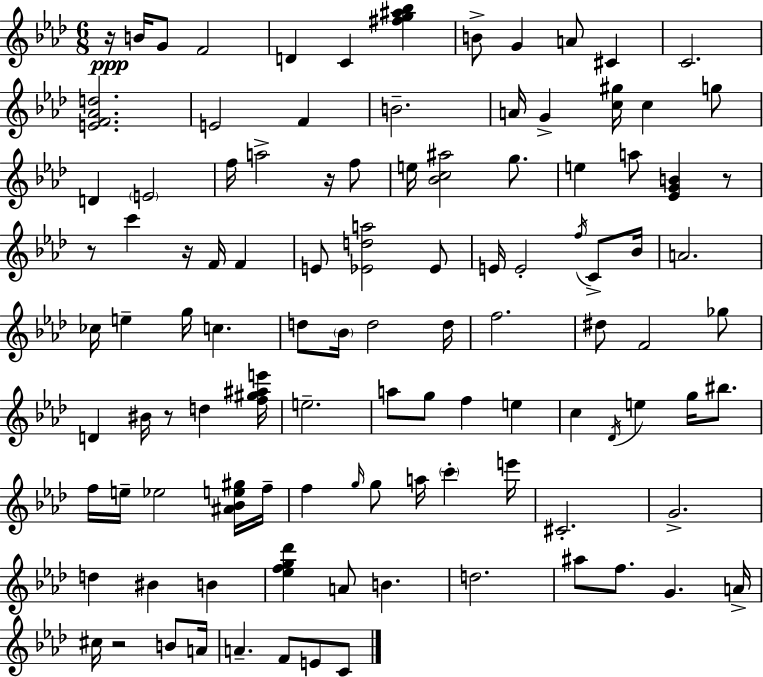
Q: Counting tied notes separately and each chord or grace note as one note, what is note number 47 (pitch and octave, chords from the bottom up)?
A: C5